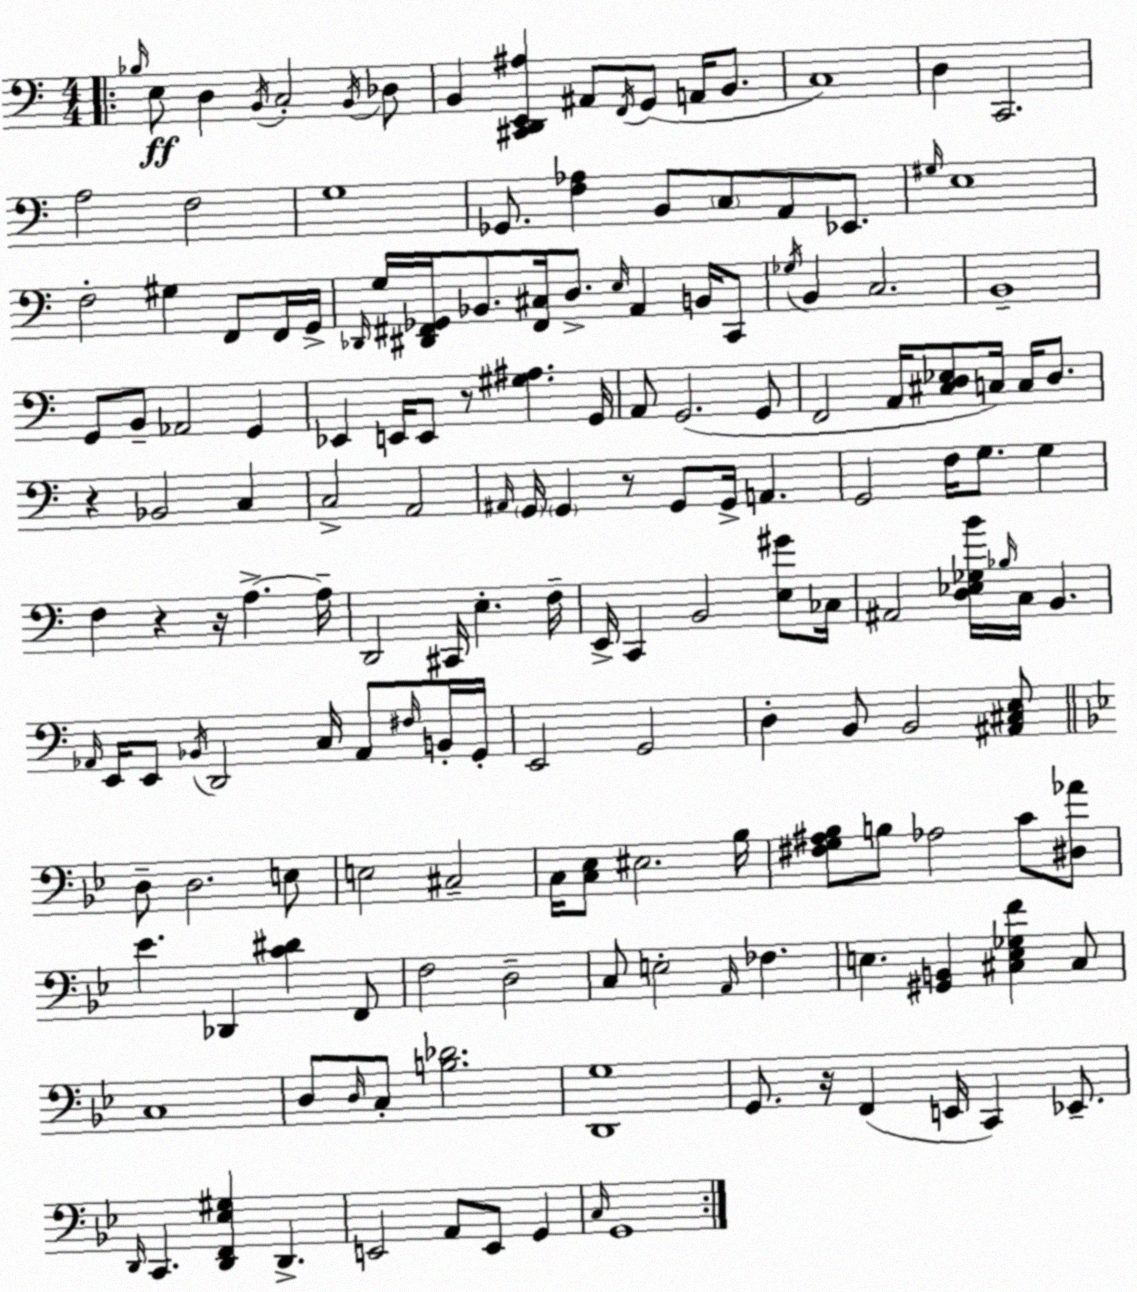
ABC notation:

X:1
T:
M:4/4
L:1/8
K:Am clef=bass
|: {_B,/2} !ff!E, D,2 {/=B,,/2} .C,4 {/=B,,/2} _D, | B,,2 [^C,,D,,E,,^A,]2 ^A,, {/F,,/2} (G,, =A,,/2 B,,3/2 | C,8) | D,2 C,,6 |
A,4 F,4 | G,8 | _G,,3/2 [F,_A,]2 B,, C, =A,, _E,,3/2 | {^G,/2} E,8 |
.F,4 ^G,2 F,, F,,/2 !accent!=G,,/2 | {_D,,/2} G,/2 [^D,,^F,,_G,,]/2 _B,,3/2 [^F,,^C,]/2 !accent!=D,3/2 {E,/2} A,,2 =B,,/2 =C,, | {/_G,/2} B,,2 C,6 | !tenuto!B,,8 |
G,, !tenuto!B,, _A,,4 G,,2 | _E,,2 =E,,/2 =E,, z [^G,^A,]3 =G,,/2 | A,, (G,,6 G,, | F,,4 A,,/2 [^C,D,_E,] =C,/2) =C,/2 D,3/2 |
z2 _B,,4 C,2 | !accent!C,4 A,,4 | {^A,,/2} G,,/2 G,,2 z G,, !accent!G,,/2 =A,,3 | G,,4 F,/2 G,3/2 G,2 |
F,2 z2 z/2 !accent!A,3- !tenuto!A,/2 | D,,4 ^C,,/2 .E,3 !tenuto!F,/2 | !accent!E,,/2 C,,2 B,,4 [E,^G] _C,/2 | ^A,,4 [D,_E,_G,B]/2 {_B,/2} C,/2 =B,,3 |
{_A,,/2} E,,/2 E,, {/_B,,/2} D,,4 C,/2 _A,, {^F,/2} .=B,,/2 .G,,/2 | E,,4 G,,4 | .D,2 B,, B,,4 [^A,,^C,E,] ||
K:Bb clef=bass
!tenuto!D, D,6 =E, | =E,4 !tenuto!^C,4 | C,/2 [C,E,] ^E,6 B,/2 | [^F,G,^A,B,] =B, _A,4 C [^D,_A] |
E3 _D,,2 [C^D]2 F,, | F,4 !tenuto!D,4 | C, .=E,4 {A,,/2} _F,3 | =E,3 [^G,,=B,,]2 [^C,=E,_G,F]2 ^C, |
C,8 | D, {D,/2} .C, [=B,_D]6 | [D,,G,]8 | G,,3/2 z/2 (F,,2 =E,,/2 C,,2) !tenuto!_E,,3/2 |
{D,,/2} C,,3 [D,,F,,E,^G,]2 !accent!D,,3 | =E,,4 A,, =E,, G,,2 | {C,/2} G,,8 :|